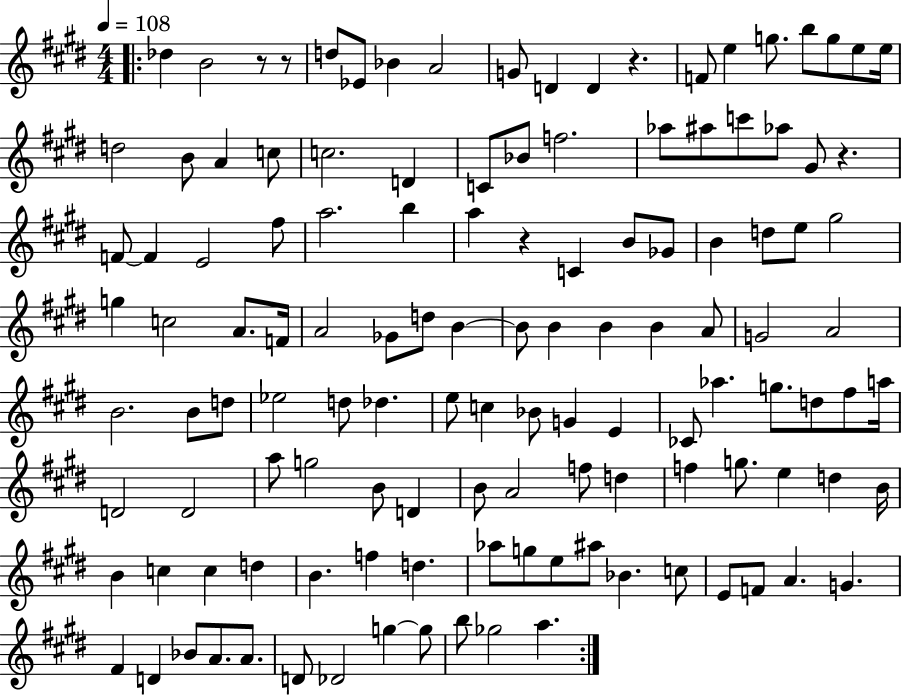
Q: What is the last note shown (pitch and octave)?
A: A5